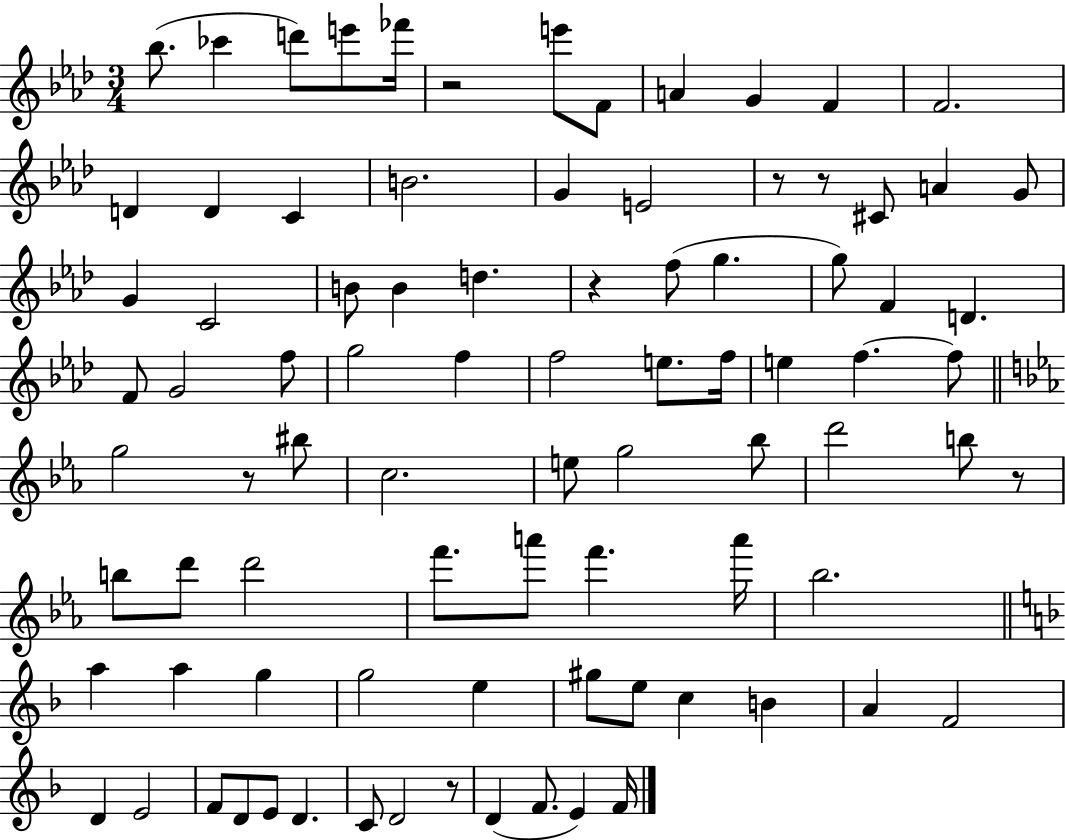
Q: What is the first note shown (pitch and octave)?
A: Bb5